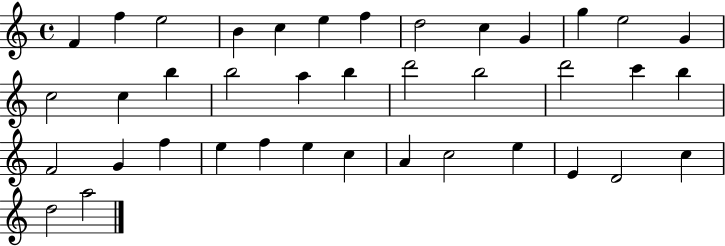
F4/q F5/q E5/h B4/q C5/q E5/q F5/q D5/h C5/q G4/q G5/q E5/h G4/q C5/h C5/q B5/q B5/h A5/q B5/q D6/h B5/h D6/h C6/q B5/q F4/h G4/q F5/q E5/q F5/q E5/q C5/q A4/q C5/h E5/q E4/q D4/h C5/q D5/h A5/h